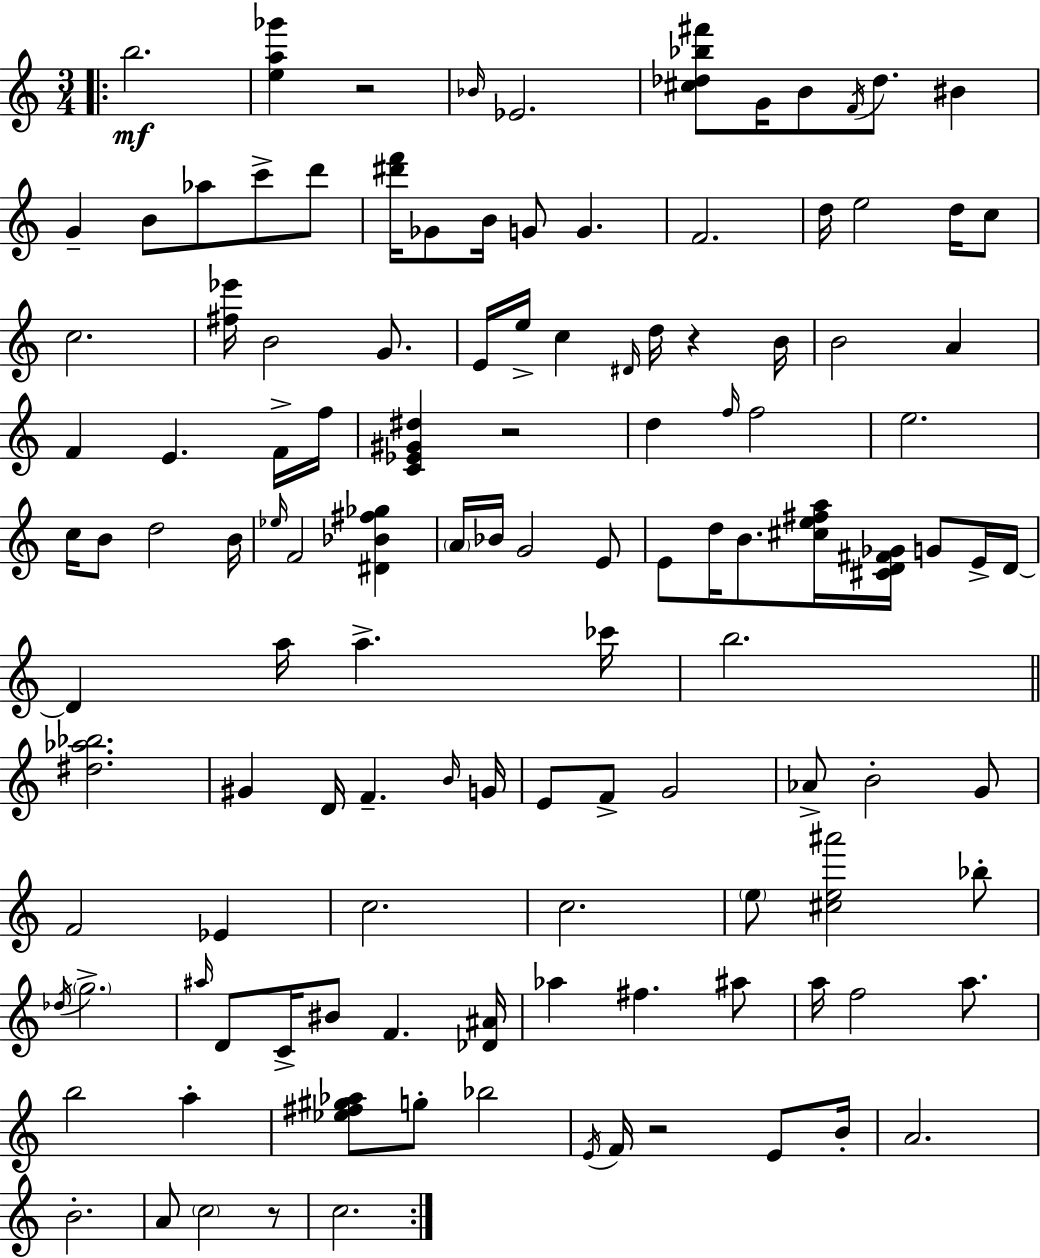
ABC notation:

X:1
T:
M:3/4
L:1/8
K:Am
|: !mf!b6 | [ea_g']2 z4 | {_B/2} _E6 | [^c_d_b^f'] G/2 =B {/=F/2} _d3/2 ^B2 |
!tenuto!G2 B _a !accent!c' d' | [^d'f']/2 _G B/2 =G =G3 | F6 | d/2 e4 d/2 c |
c6 | [^f_e']/2 B4 G3/2 | E/2 !accent!e/2 c2 {^D/2} =d/2 z2 B/2 | B4 A2 |
F2 E3 !accent!F/2 f/2 | [C_E^G^d]2 z4 | d2 {f/2} f4 | e6 |
c/2 B d4 B/2 | {_e/2} F4 [^D_B^f_g]2 | A/2 _B/2 G4 E | E d/2 B3/2 [^ce^fa]/2 [^CD^F_G]/2 =G !accent!E/2 D/2- |
D2 a/2 !accent!a3 _c'/2 | b6 ||
K:C
[^d_a_b]6 | ^G2 D/2 !tenuto!F3 {B/2} =G/2 | E !accent!F G4 | !accent!_A .B4 G |
F4 _E2 | c6 | c6 | e [^ce^a']4 ._b |
{/_d/2} !accent!g6 | {^a/2} D !accent!C/2 ^B F3 [_D^A]/2 | _a2 ^f3 ^a | a/2 f4 a3/2 |
b4 .a2 | [_e^f^g_a] .=g _b4 | {/E/2} F/2 z4 E .B/2 | A6 |
.B6 | A c4 z | c6 :|